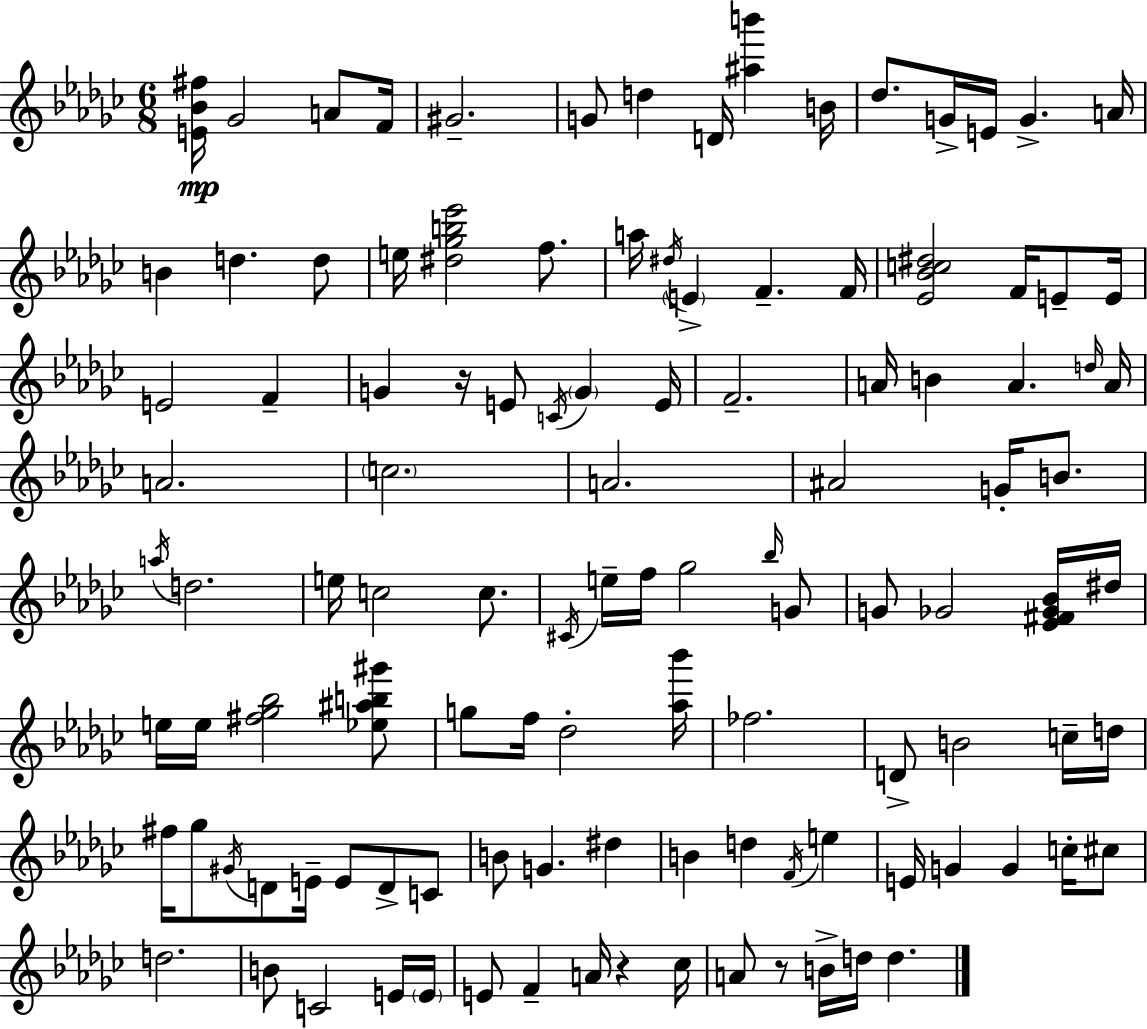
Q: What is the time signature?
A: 6/8